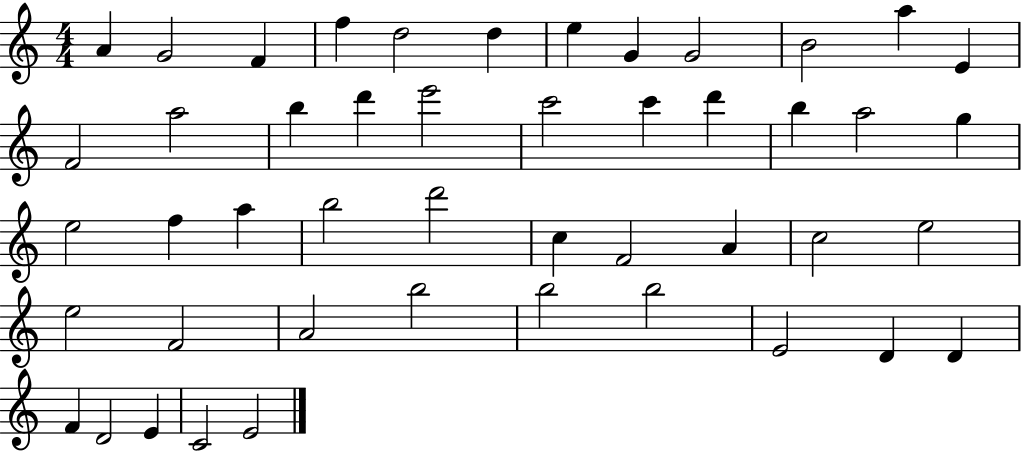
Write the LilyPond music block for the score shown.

{
  \clef treble
  \numericTimeSignature
  \time 4/4
  \key c \major
  a'4 g'2 f'4 | f''4 d''2 d''4 | e''4 g'4 g'2 | b'2 a''4 e'4 | \break f'2 a''2 | b''4 d'''4 e'''2 | c'''2 c'''4 d'''4 | b''4 a''2 g''4 | \break e''2 f''4 a''4 | b''2 d'''2 | c''4 f'2 a'4 | c''2 e''2 | \break e''2 f'2 | a'2 b''2 | b''2 b''2 | e'2 d'4 d'4 | \break f'4 d'2 e'4 | c'2 e'2 | \bar "|."
}